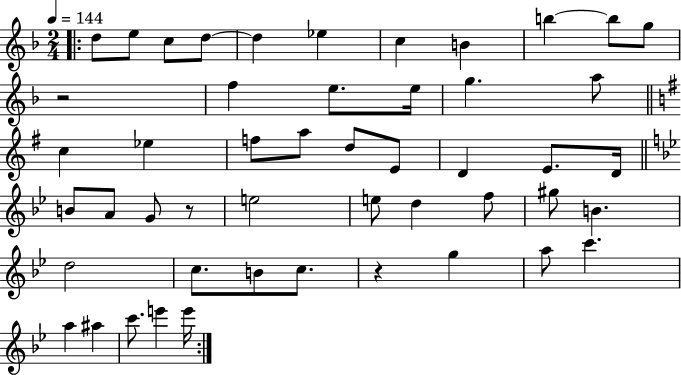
X:1
T:
M:2/4
L:1/8
Q:1/4=144
K:F
|: d e c d- | d2 _e2 | c2 =B2 | =b2- =b g |
z4 | f2 e3/2 e/2 | g3 a ||
K:Em
c2 _e2 | =f a d E | D2 E3/2 D/2 ||
K:Bb
=B A G z | =e4 | =e d2 f | ^g =B3 |
d4 | c3/2 =B c3/2 | z2 g2 | a c'3 |
a2 ^a2 | c'3/2 =e'2 =e'/2 :|